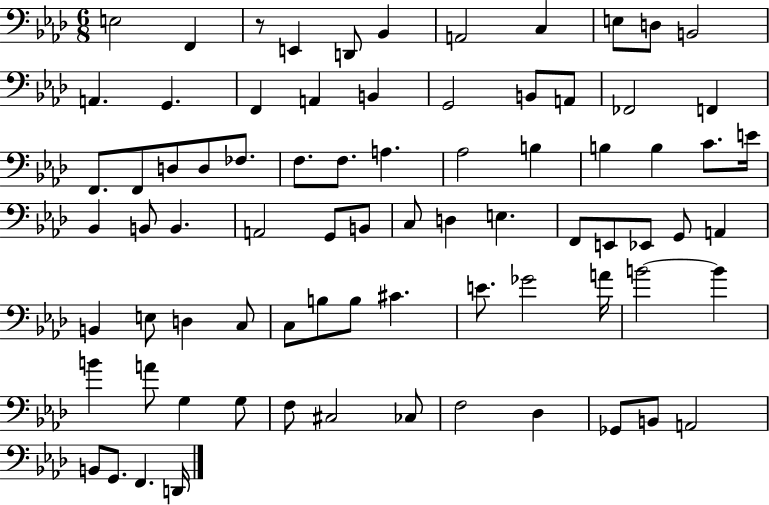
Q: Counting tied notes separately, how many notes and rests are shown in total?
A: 78